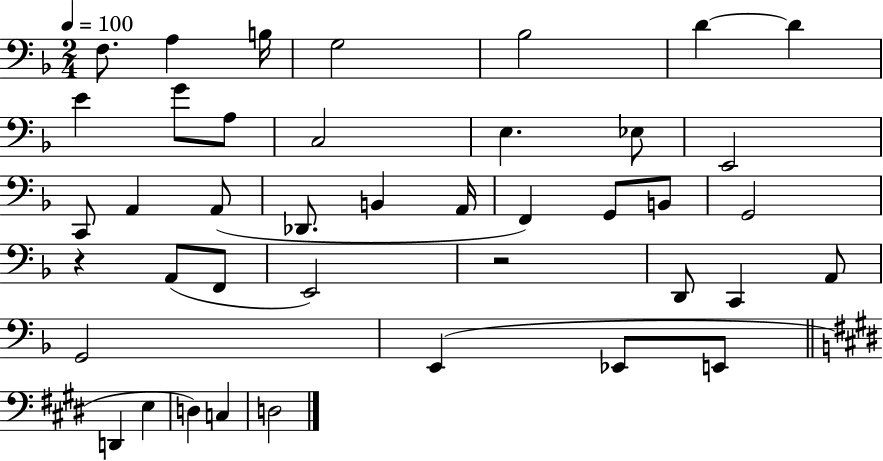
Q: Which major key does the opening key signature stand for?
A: F major